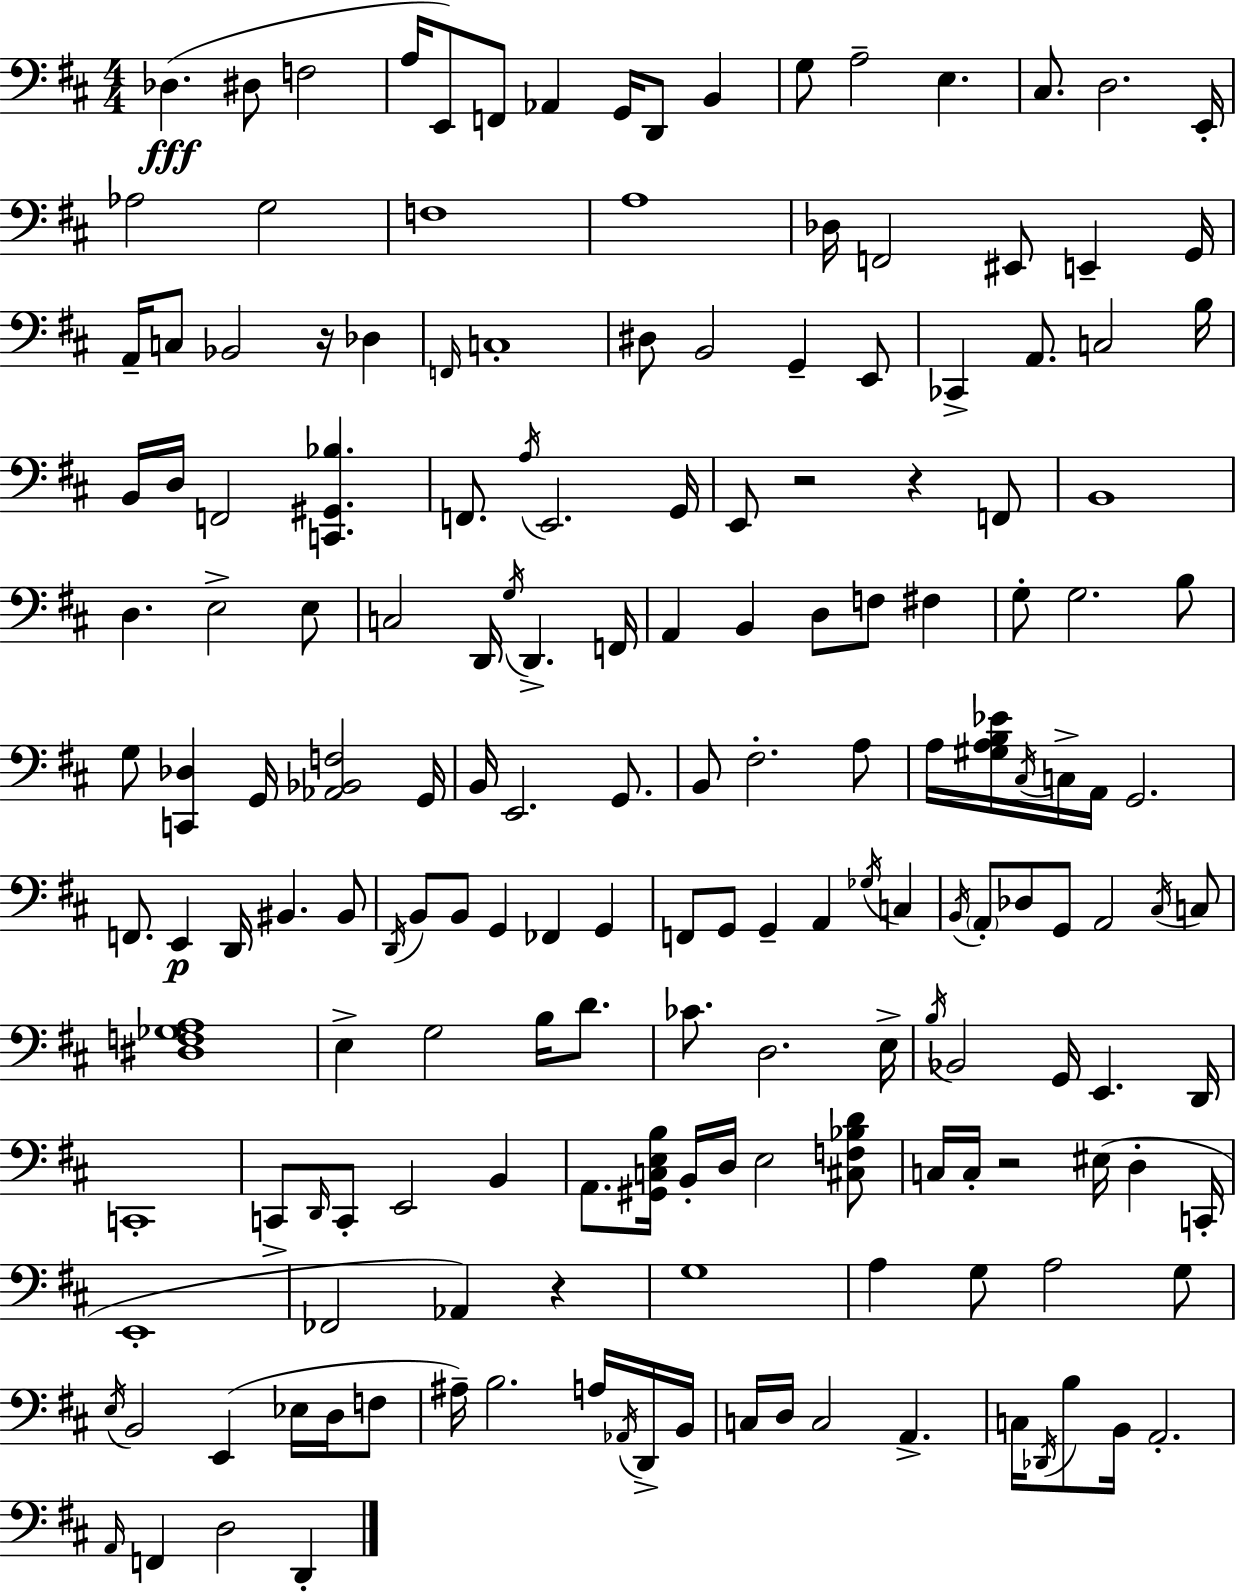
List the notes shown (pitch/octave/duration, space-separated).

Db3/q. D#3/e F3/h A3/s E2/e F2/e Ab2/q G2/s D2/e B2/q G3/e A3/h E3/q. C#3/e. D3/h. E2/s Ab3/h G3/h F3/w A3/w Db3/s F2/h E#2/e E2/q G2/s A2/s C3/e Bb2/h R/s Db3/q {F2/s} C3/w D#3/e B2/h G2/q E2/e Cb2/q A2/e. C3/h B3/s B2/s D3/s F2/h [C2,G#2,Bb3]/q. F2/e. {A3/s} E2/h. G2/s E2/e R/h R/q F2/e B2/w D3/q. E3/h E3/e C3/h D2/s {G3/s} D2/q. F2/s A2/q B2/q D3/e F3/e F#3/q G3/e G3/h. B3/e G3/e [C2,Db3]/q G2/s [Ab2,Bb2,F3]/h G2/s B2/s E2/h. G2/e. B2/e F#3/h. A3/e A3/s [G#3,A3,B3,Eb4]/s {C#3/s} C3/s A2/s G2/h. F2/e. E2/q D2/s B#2/q. B#2/e {D2/s} B2/e B2/e G2/q Fb2/q G2/q F2/e G2/e G2/q A2/q {Gb3/s} C3/q {B2/s} A2/e Db3/e G2/e A2/h {C#3/s} C3/e [D#3,F3,Gb3,A3]/w E3/q G3/h B3/s D4/e. Cb4/e. D3/h. E3/s {B3/s} Bb2/h G2/s E2/q. D2/s C2/w C2/e {D2/s} C2/e E2/h B2/q A2/e. [G#2,C3,E3,B3]/s B2/s D3/s E3/h [C#3,F3,Bb3,D4]/e C3/s C3/s R/h E#3/s D3/q C2/s E2/w Fb2/h Ab2/q R/q G3/w A3/q G3/e A3/h G3/e {E3/s} B2/h E2/q Eb3/s D3/s F3/e A#3/s B3/h. A3/s {Ab2/s} D2/s B2/s C3/s D3/s C3/h A2/q. C3/s {Db2/s} B3/e B2/s A2/h. {A2/s} F2/q D3/h D2/q